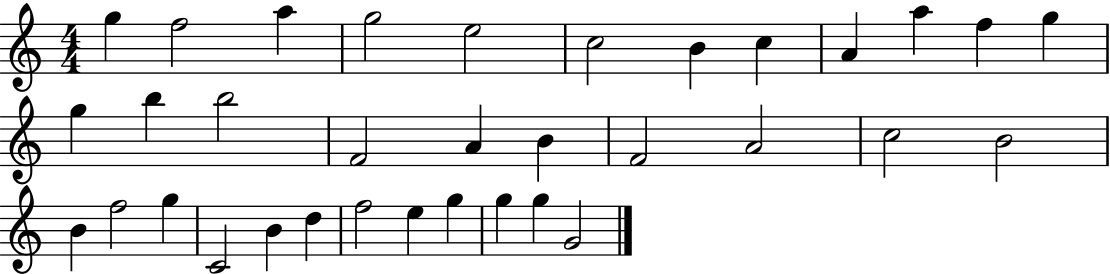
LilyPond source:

{
  \clef treble
  \numericTimeSignature
  \time 4/4
  \key c \major
  g''4 f''2 a''4 | g''2 e''2 | c''2 b'4 c''4 | a'4 a''4 f''4 g''4 | \break g''4 b''4 b''2 | f'2 a'4 b'4 | f'2 a'2 | c''2 b'2 | \break b'4 f''2 g''4 | c'2 b'4 d''4 | f''2 e''4 g''4 | g''4 g''4 g'2 | \break \bar "|."
}